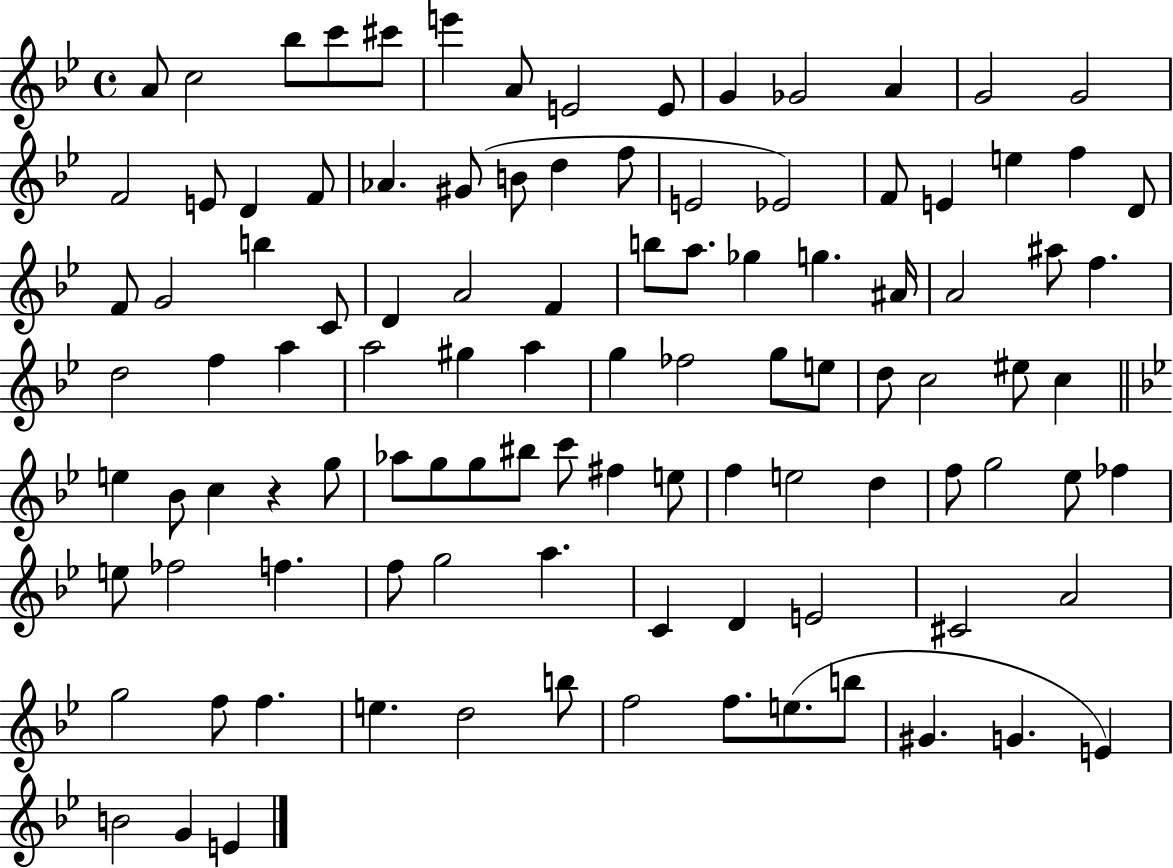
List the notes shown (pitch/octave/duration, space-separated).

A4/e C5/h Bb5/e C6/e C#6/e E6/q A4/e E4/h E4/e G4/q Gb4/h A4/q G4/h G4/h F4/h E4/e D4/q F4/e Ab4/q. G#4/e B4/e D5/q F5/e E4/h Eb4/h F4/e E4/q E5/q F5/q D4/e F4/e G4/h B5/q C4/e D4/q A4/h F4/q B5/e A5/e. Gb5/q G5/q. A#4/s A4/h A#5/e F5/q. D5/h F5/q A5/q A5/h G#5/q A5/q G5/q Fb5/h G5/e E5/e D5/e C5/h E#5/e C5/q E5/q Bb4/e C5/q R/q G5/e Ab5/e G5/e G5/e B#5/e C6/e F#5/q E5/e F5/q E5/h D5/q F5/e G5/h Eb5/e Fb5/q E5/e Fb5/h F5/q. F5/e G5/h A5/q. C4/q D4/q E4/h C#4/h A4/h G5/h F5/e F5/q. E5/q. D5/h B5/e F5/h F5/e. E5/e. B5/e G#4/q. G4/q. E4/q B4/h G4/q E4/q